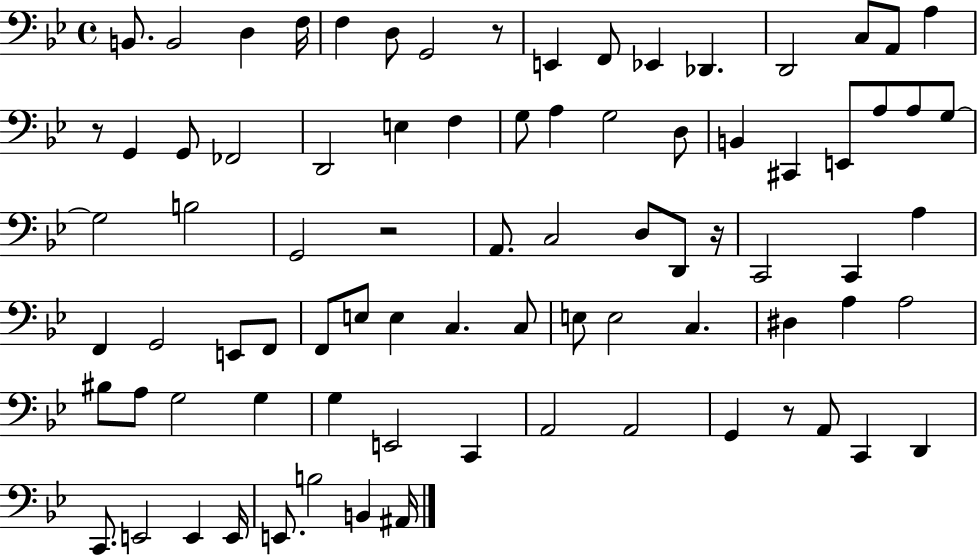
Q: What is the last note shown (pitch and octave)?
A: A#2